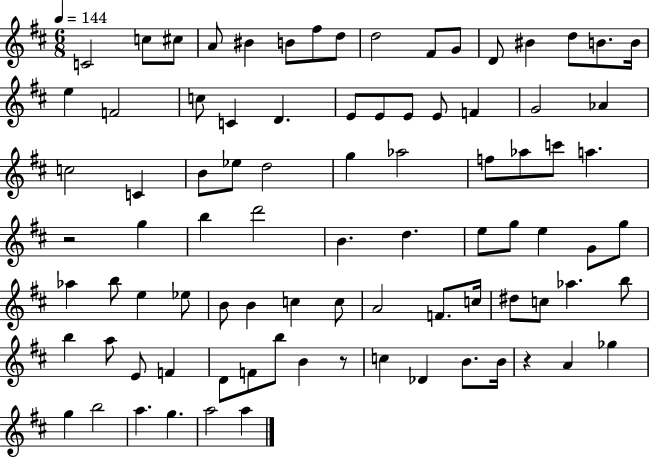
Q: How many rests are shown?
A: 3